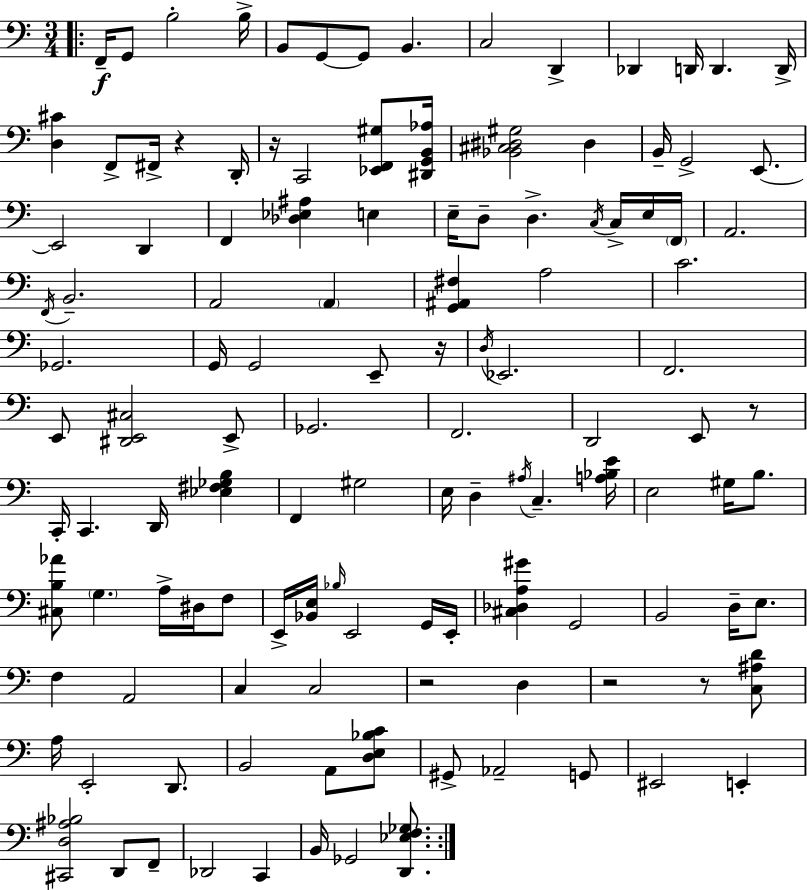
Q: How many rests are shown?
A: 7